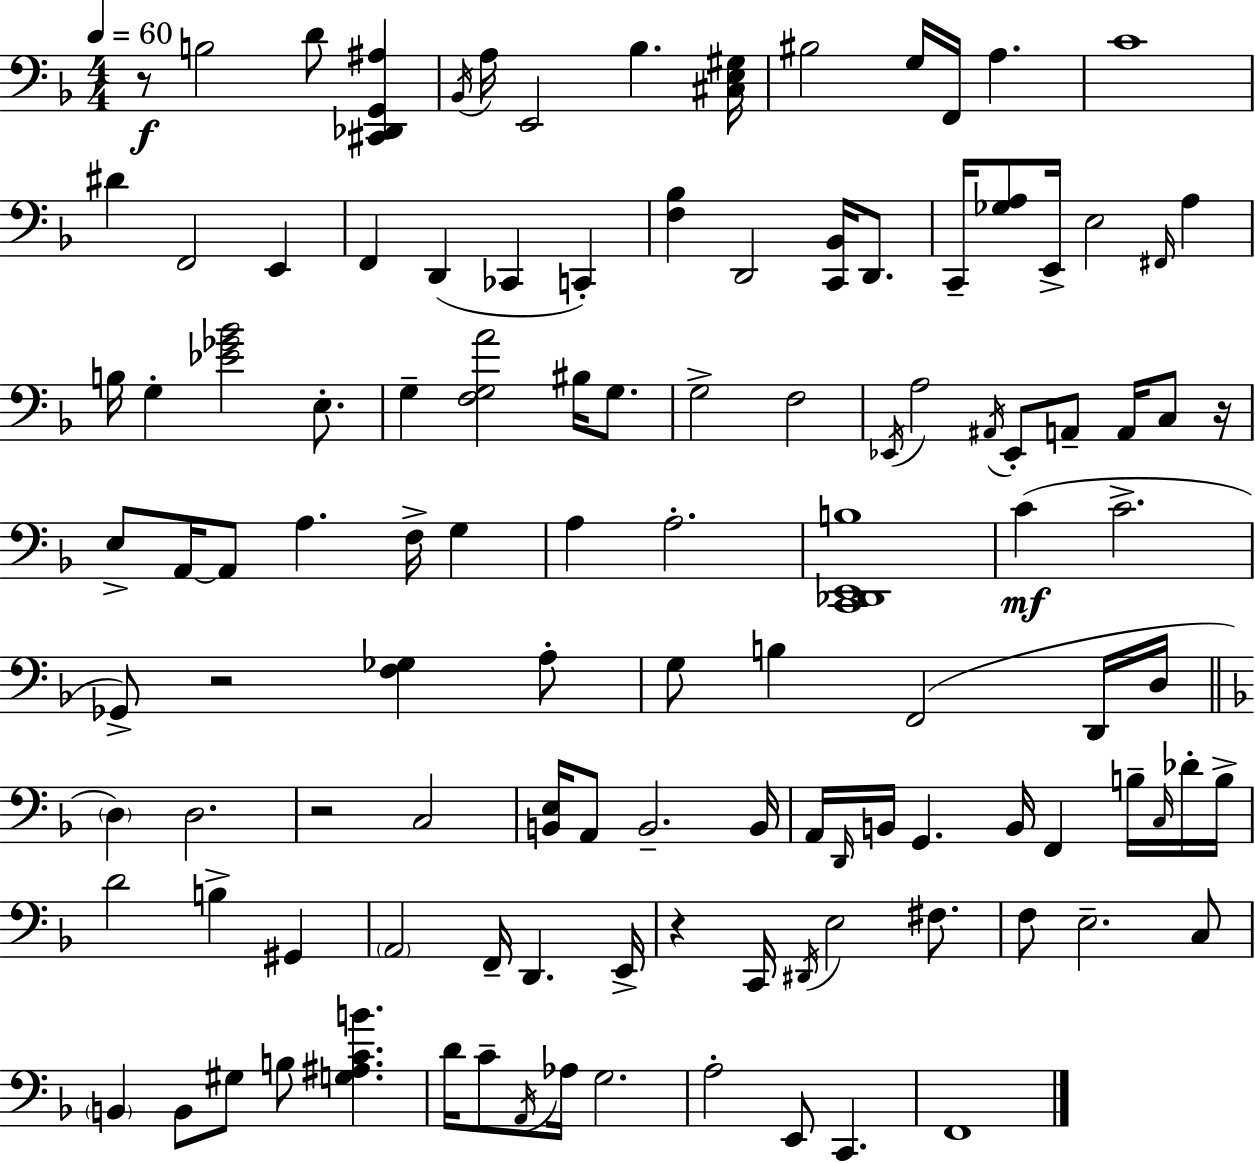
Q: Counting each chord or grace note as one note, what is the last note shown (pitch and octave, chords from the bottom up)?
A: F2